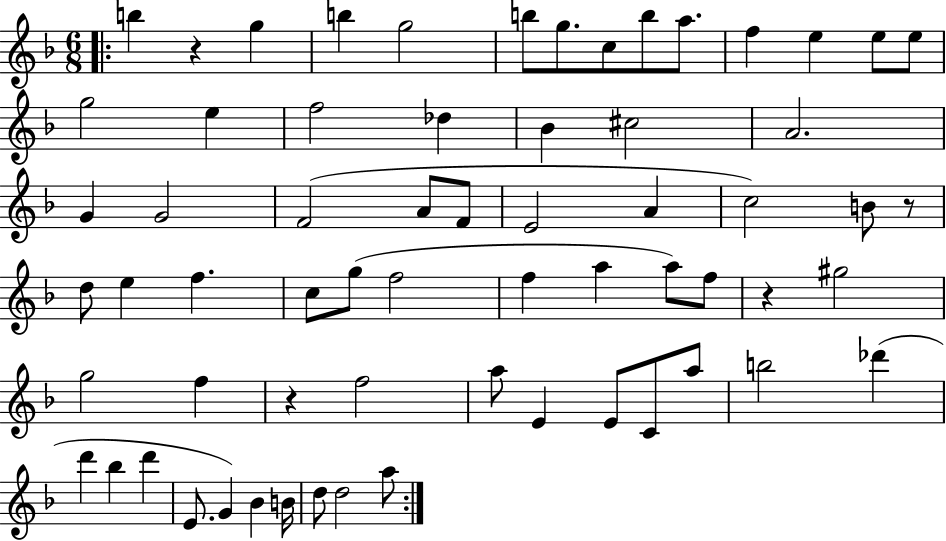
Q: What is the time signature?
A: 6/8